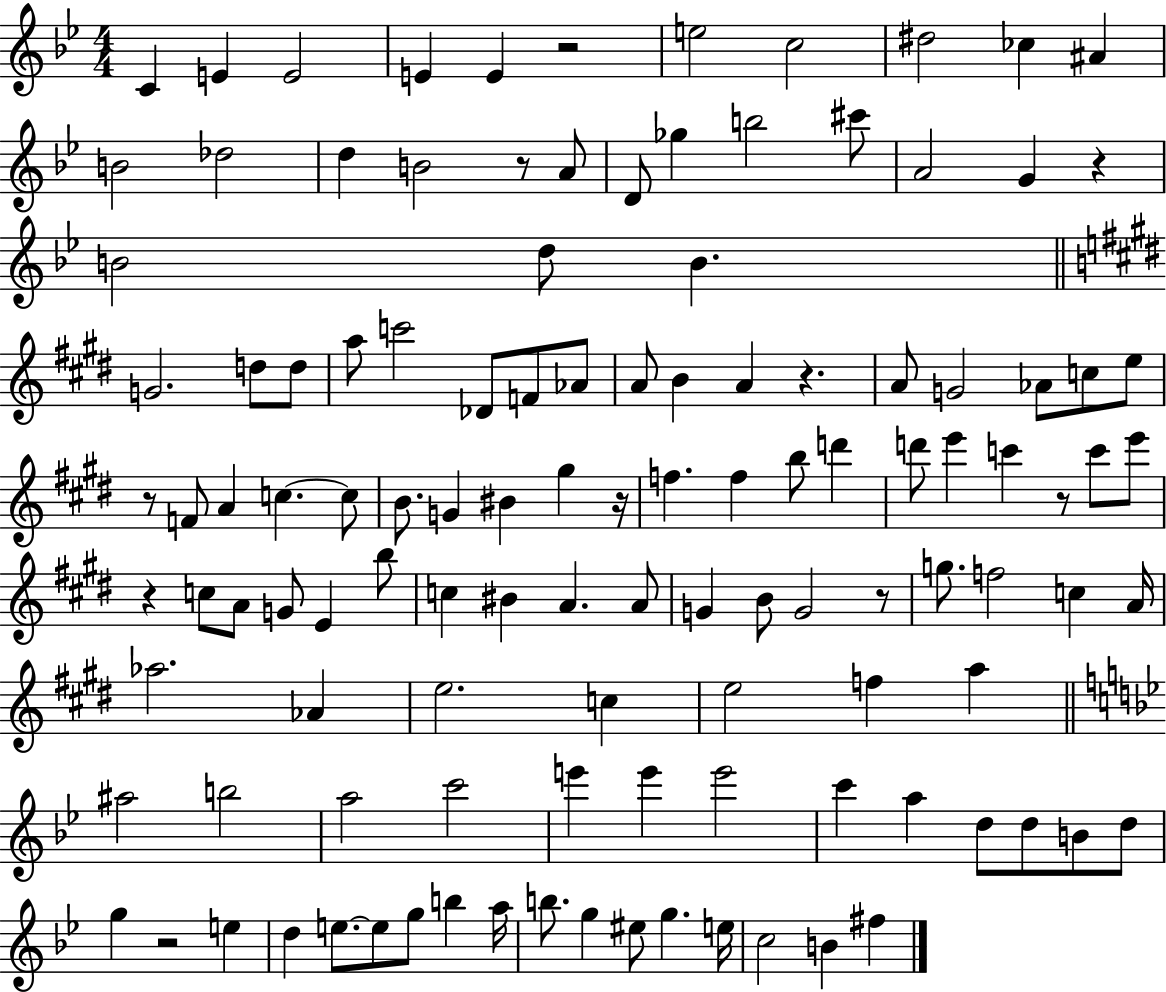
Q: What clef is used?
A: treble